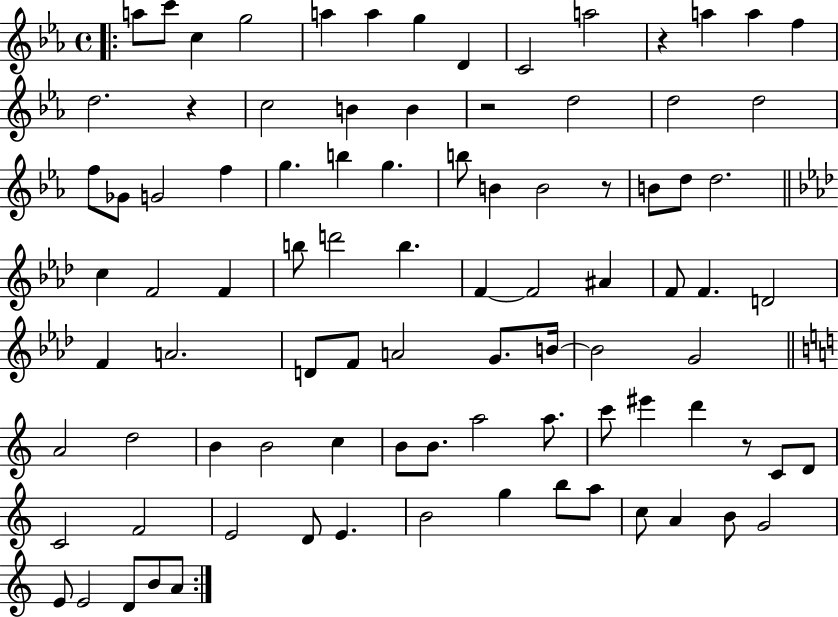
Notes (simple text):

A5/e C6/e C5/q G5/h A5/q A5/q G5/q D4/q C4/h A5/h R/q A5/q A5/q F5/q D5/h. R/q C5/h B4/q B4/q R/h D5/h D5/h D5/h F5/e Gb4/e G4/h F5/q G5/q. B5/q G5/q. B5/e B4/q B4/h R/e B4/e D5/e D5/h. C5/q F4/h F4/q B5/e D6/h B5/q. F4/q F4/h A#4/q F4/e F4/q. D4/h F4/q A4/h. D4/e F4/e A4/h G4/e. B4/s B4/h G4/h A4/h D5/h B4/q B4/h C5/q B4/e B4/e. A5/h A5/e. C6/e E#6/q D6/q R/e C4/e D4/e C4/h F4/h E4/h D4/e E4/q. B4/h G5/q B5/e A5/e C5/e A4/q B4/e G4/h E4/e E4/h D4/e B4/e A4/e